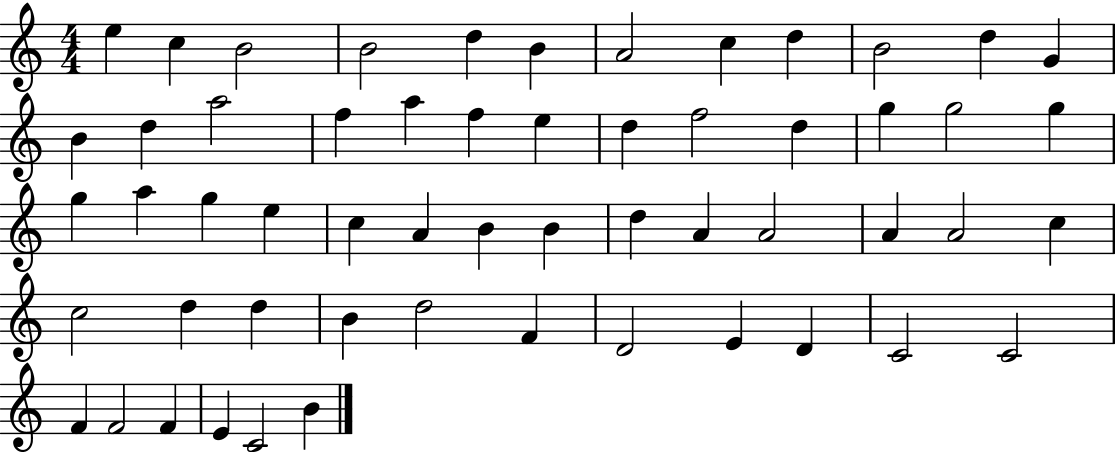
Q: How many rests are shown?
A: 0